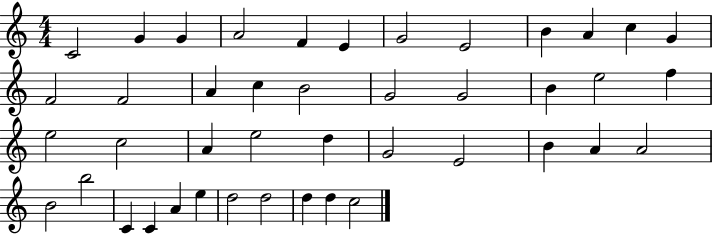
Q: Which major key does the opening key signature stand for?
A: C major